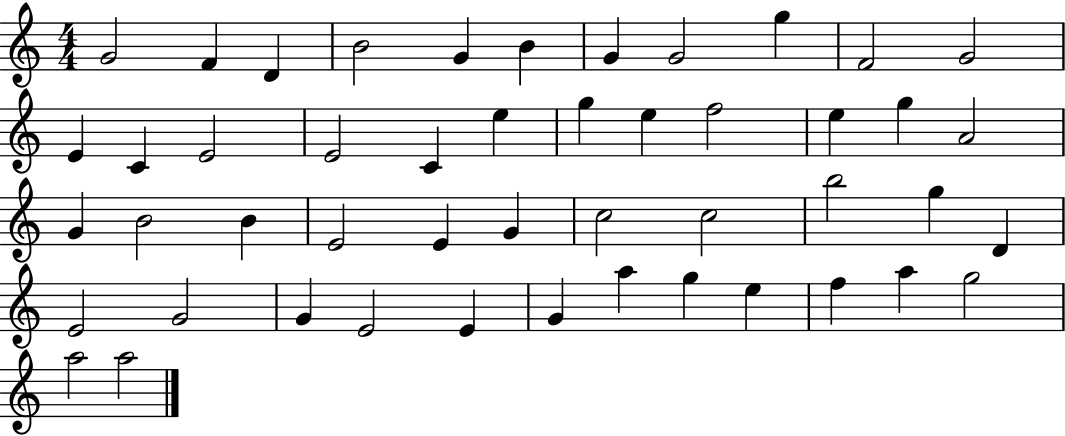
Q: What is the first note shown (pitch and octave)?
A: G4